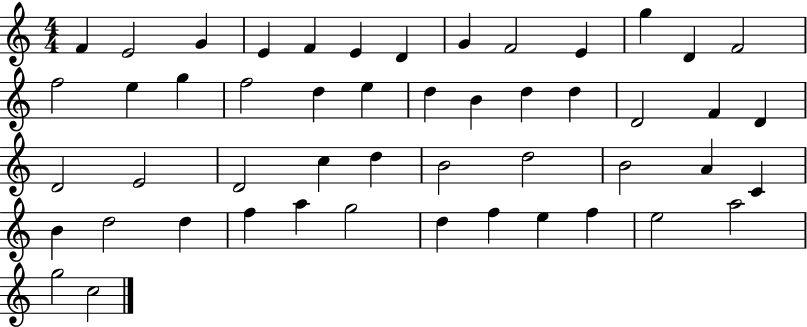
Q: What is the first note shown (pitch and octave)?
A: F4